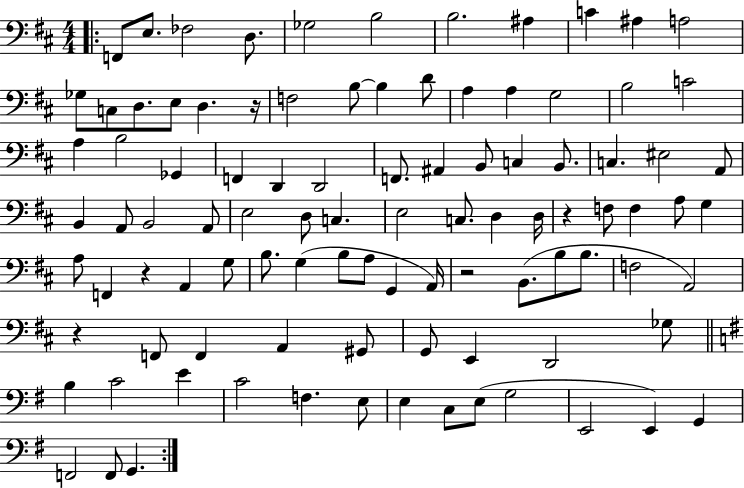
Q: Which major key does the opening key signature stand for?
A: D major